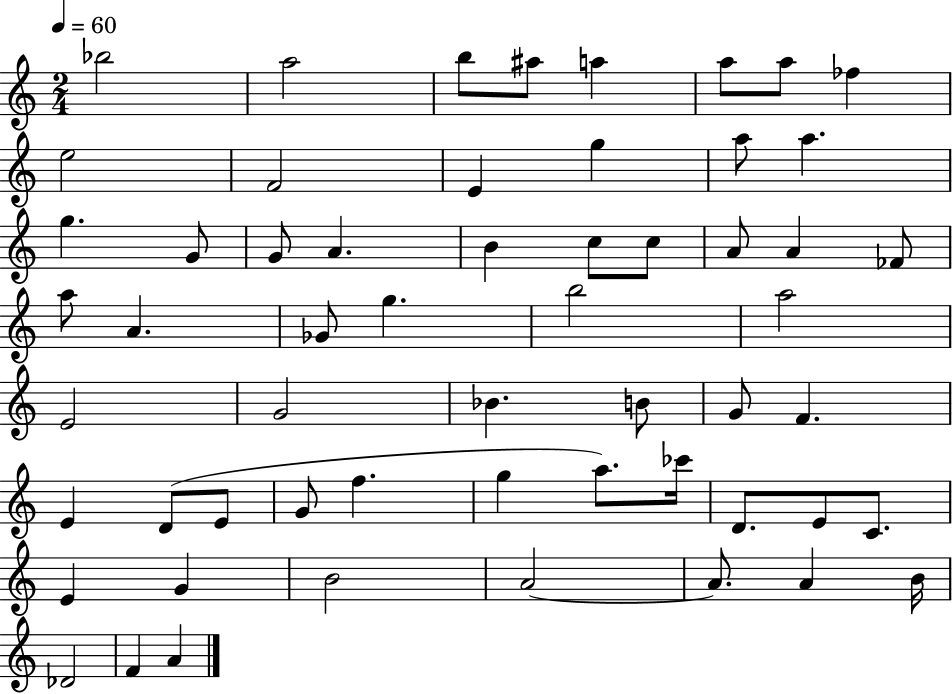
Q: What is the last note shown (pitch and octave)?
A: A4